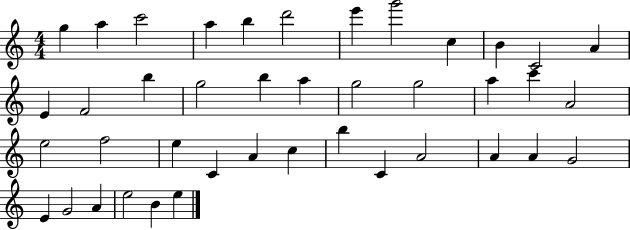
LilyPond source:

{
  \clef treble
  \numericTimeSignature
  \time 4/4
  \key c \major
  g''4 a''4 c'''2 | a''4 b''4 d'''2 | e'''4 g'''2 c''4 | b'4 c'2 a'4 | \break e'4 f'2 b''4 | g''2 b''4 a''4 | g''2 g''2 | a''4 c'''4 a'2 | \break e''2 f''2 | e''4 c'4 a'4 c''4 | b''4 c'4 a'2 | a'4 a'4 g'2 | \break e'4 g'2 a'4 | e''2 b'4 e''4 | \bar "|."
}